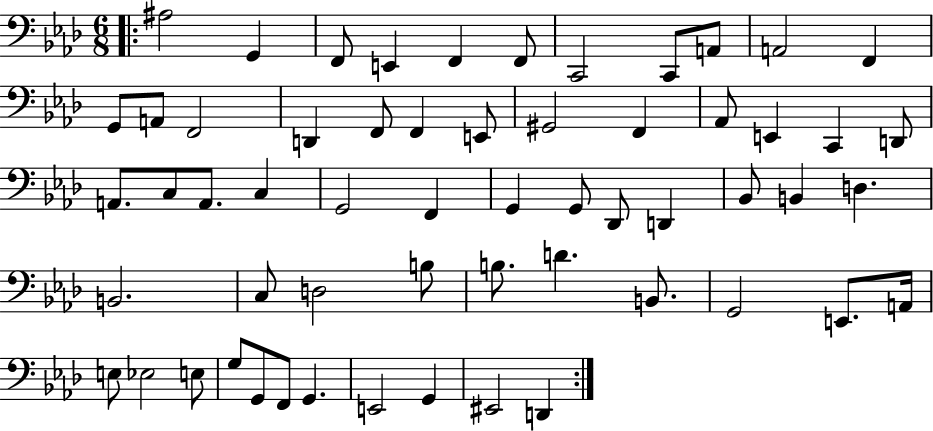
A#3/h G2/q F2/e E2/q F2/q F2/e C2/h C2/e A2/e A2/h F2/q G2/e A2/e F2/h D2/q F2/e F2/q E2/e G#2/h F2/q Ab2/e E2/q C2/q D2/e A2/e. C3/e A2/e. C3/q G2/h F2/q G2/q G2/e Db2/e D2/q Bb2/e B2/q D3/q. B2/h. C3/e D3/h B3/e B3/e. D4/q. B2/e. G2/h E2/e. A2/s E3/e Eb3/h E3/e G3/e G2/e F2/e G2/q. E2/h G2/q E#2/h D2/q